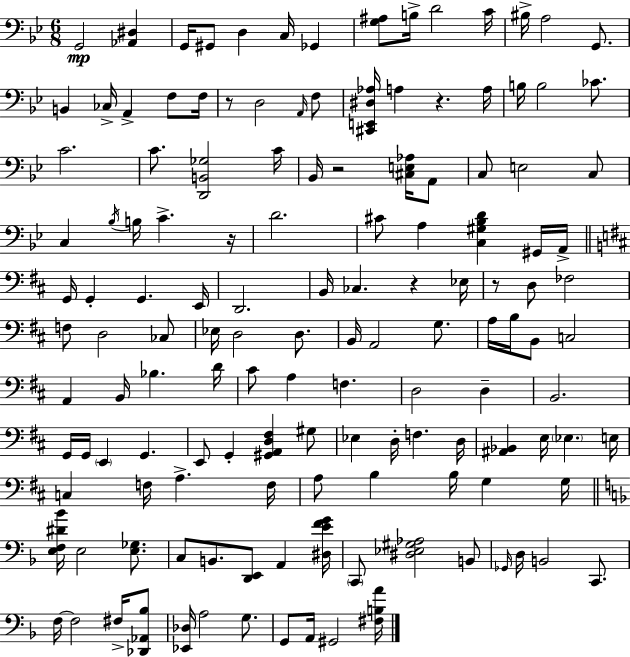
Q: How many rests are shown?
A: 6